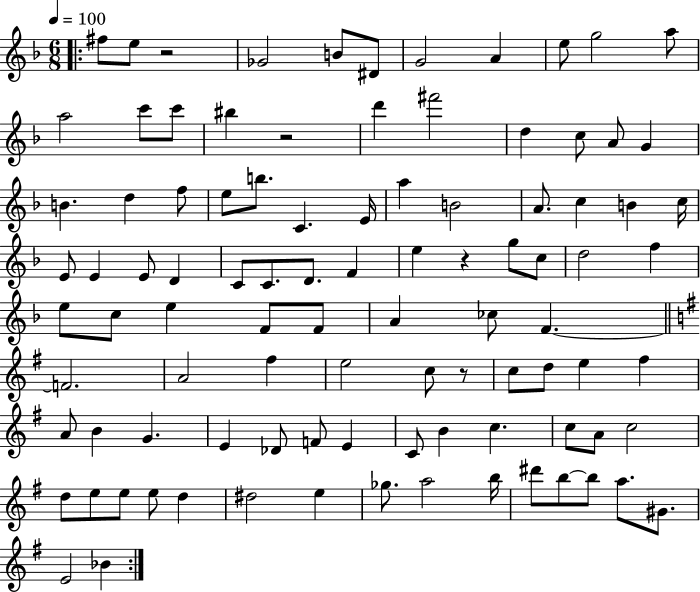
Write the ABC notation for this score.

X:1
T:
M:6/8
L:1/8
Q:1/4=100
K:F
|: ^f e z4 | _G4 =B ^D | G4 A2 | e g4 a |
a4 c' c' | ^b2 z4 | d'2 ^f'4 | d2 c A G2 |
=B3 d2 f | e =b3/2 C3 E/2 | a2 =B4 | A3/2 c2 =B2 c/2 |
E E2 E D2 | C C3/2 D3/2 F2 | e2 z2 g c | d4 f2 |
e c e2 F F | A2 _c F3- ||
K:Em
=F6 | A4 f2 | e4 c z | c d e2 f2 |
A B2 G3 | E2 _D =F E2 | C B2 c3 | c A c4 |
d e e e d2 | ^d4 e2 | _g3/2 a4 b/2 | ^d' b- b a3/2 ^G3/2 |
E4 _B2 :|